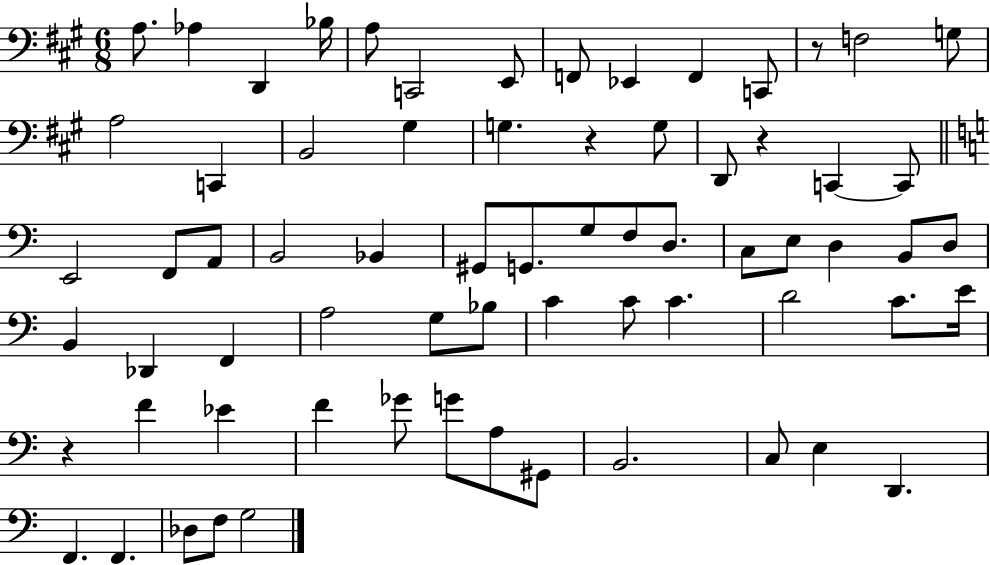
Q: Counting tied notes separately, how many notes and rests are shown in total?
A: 69